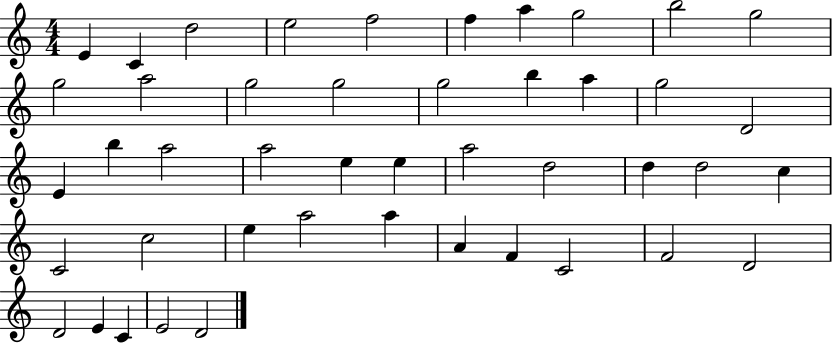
{
  \clef treble
  \numericTimeSignature
  \time 4/4
  \key c \major
  e'4 c'4 d''2 | e''2 f''2 | f''4 a''4 g''2 | b''2 g''2 | \break g''2 a''2 | g''2 g''2 | g''2 b''4 a''4 | g''2 d'2 | \break e'4 b''4 a''2 | a''2 e''4 e''4 | a''2 d''2 | d''4 d''2 c''4 | \break c'2 c''2 | e''4 a''2 a''4 | a'4 f'4 c'2 | f'2 d'2 | \break d'2 e'4 c'4 | e'2 d'2 | \bar "|."
}